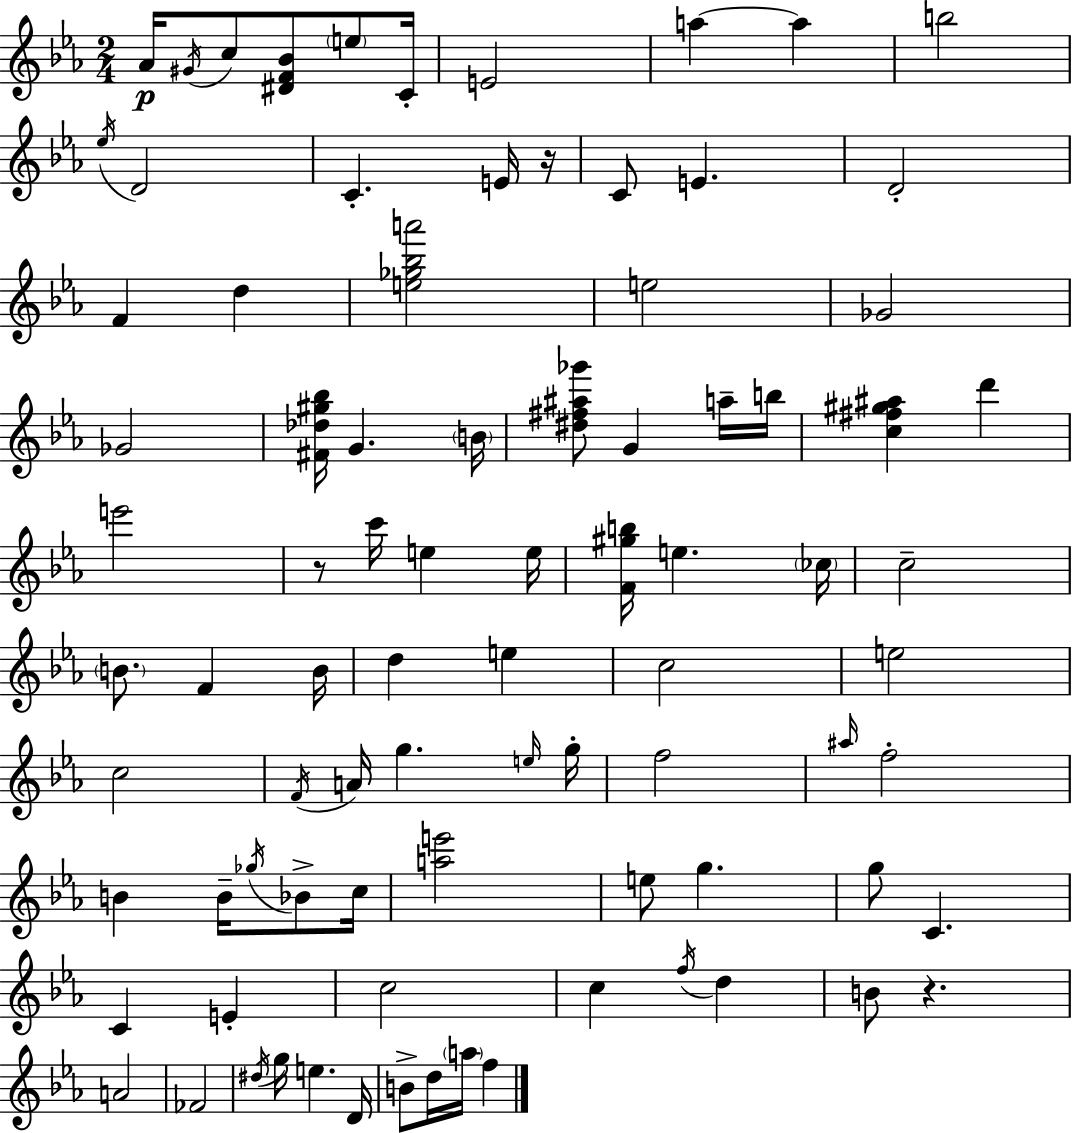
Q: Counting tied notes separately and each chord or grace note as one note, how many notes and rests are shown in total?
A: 86